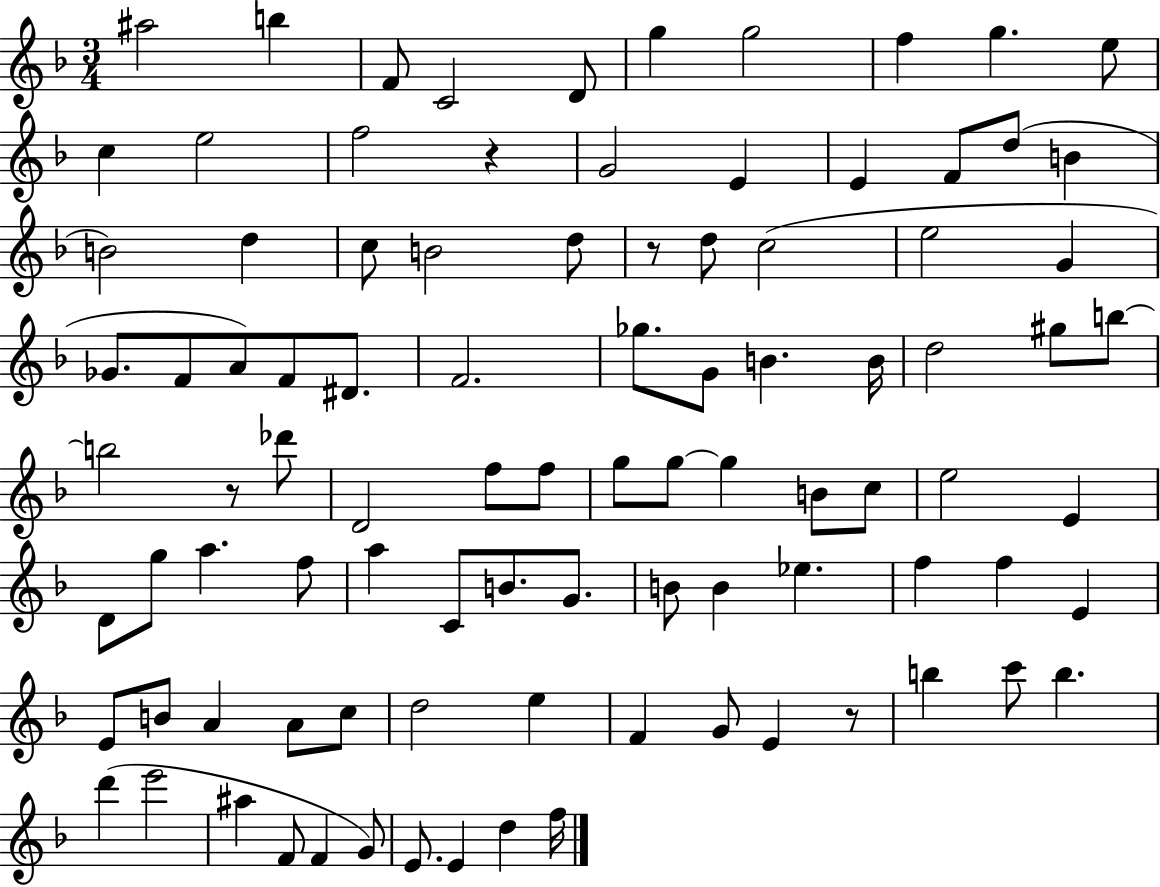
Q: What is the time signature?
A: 3/4